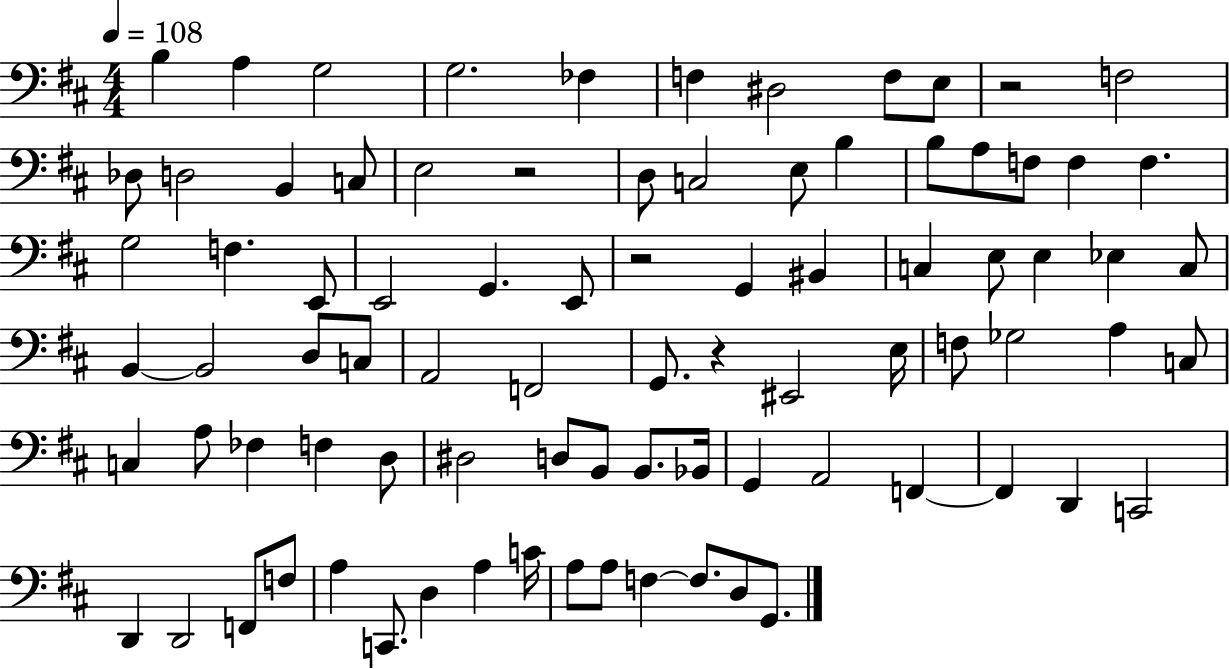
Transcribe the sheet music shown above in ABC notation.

X:1
T:
M:4/4
L:1/8
Q:1/4=108
K:D clef=bass
B,2 A,2 G,4 | G,6 _F,2 | =F,2 ^D,4 =F, E, | z4 =F,4 |
_D, =D,4 B,,2 =C, | E,4 z4 | D, =C,4 E, B,2 | B, A, =F, =F,2 =F,3 |
G,4 =F,3 E,, | E,,4 G,,3 E,, | z4 G,,2 ^B,,2 | =C,2 E, E,2 _E,2 =C, |
B,,2- B,,4 D, =C, | A,,4 =F,,4 | G,,3/2 z2 ^E,,4 =E,/2 | =F, _G,4 A,2 =C, |
=C,2 A, _F,2 =F,2 D, | ^D,4 =D, B,, B,,3/2 _B,,/2 | G,,2 A,,4 =F,,2- | =F,,2 D,,2 =C,,4 |
D,,2 D,,4 =F,, =F, | A,2 =C,,3/2 D,2 A,2 =C/2 | A, A, =F,2- =F,3/2 D, G,,3/2 |]